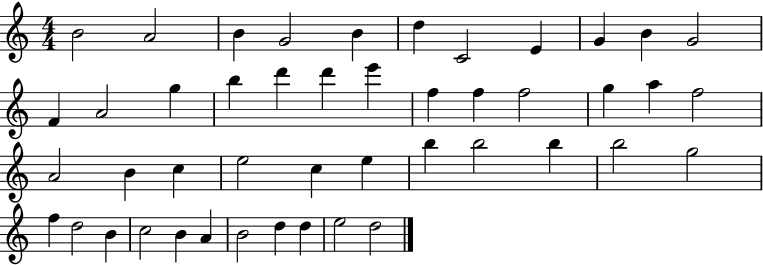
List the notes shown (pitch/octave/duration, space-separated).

B4/h A4/h B4/q G4/h B4/q D5/q C4/h E4/q G4/q B4/q G4/h F4/q A4/h G5/q B5/q D6/q D6/q E6/q F5/q F5/q F5/h G5/q A5/q F5/h A4/h B4/q C5/q E5/h C5/q E5/q B5/q B5/h B5/q B5/h G5/h F5/q D5/h B4/q C5/h B4/q A4/q B4/h D5/q D5/q E5/h D5/h